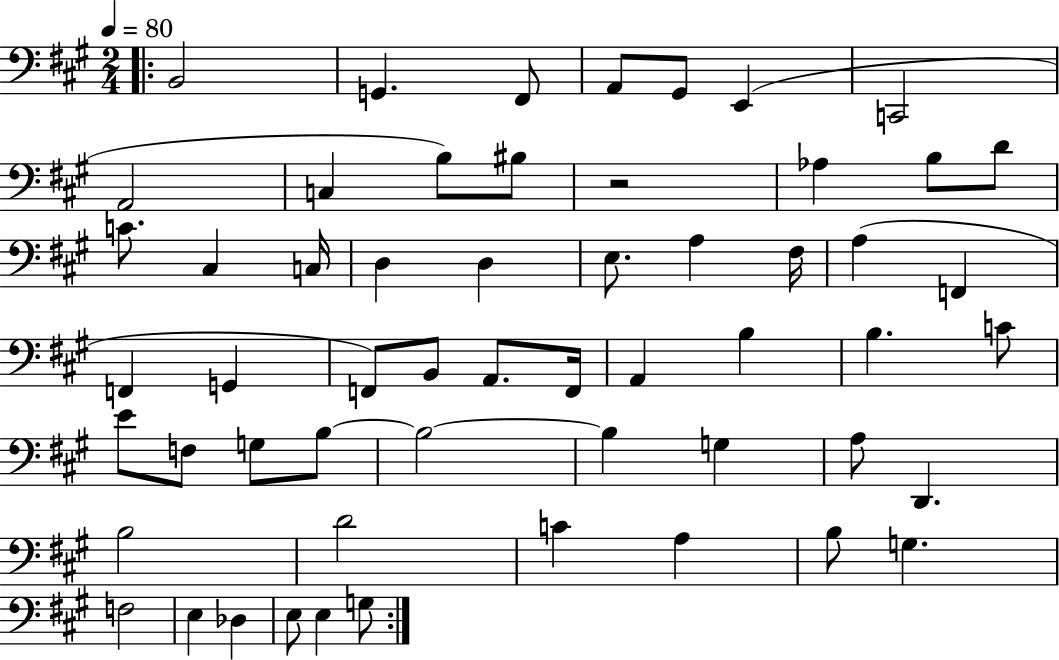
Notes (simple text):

B2/h G2/q. F#2/e A2/e G#2/e E2/q C2/h A2/h C3/q B3/e B#3/e R/h Ab3/q B3/e D4/e C4/e. C#3/q C3/s D3/q D3/q E3/e. A3/q F#3/s A3/q F2/q F2/q G2/q F2/e B2/e A2/e. F2/s A2/q B3/q B3/q. C4/e E4/e F3/e G3/e B3/e B3/h B3/q G3/q A3/e D2/q. B3/h D4/h C4/q A3/q B3/e G3/q. F3/h E3/q Db3/q E3/e E3/q G3/e